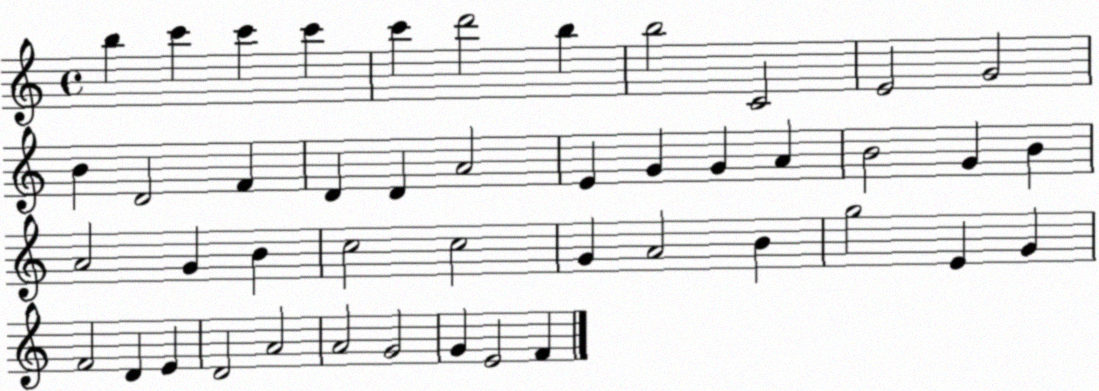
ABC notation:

X:1
T:
M:C
L:1/8
K:C
b2 c'2 c'2 c'2 | c'2 d'4 b2 | b4 C4 | E4 G4 |
B2 D4 F2 | D2 D2 A4 | E2 G2 G2 A2 | B4 G2 B2 |
A4 G2 B2 | c4 c4 | G2 A4 B2 | g4 E2 G2 |
F4 D2 E2 | D4 A4 | A4 G4 | G2 E4 F2 |]